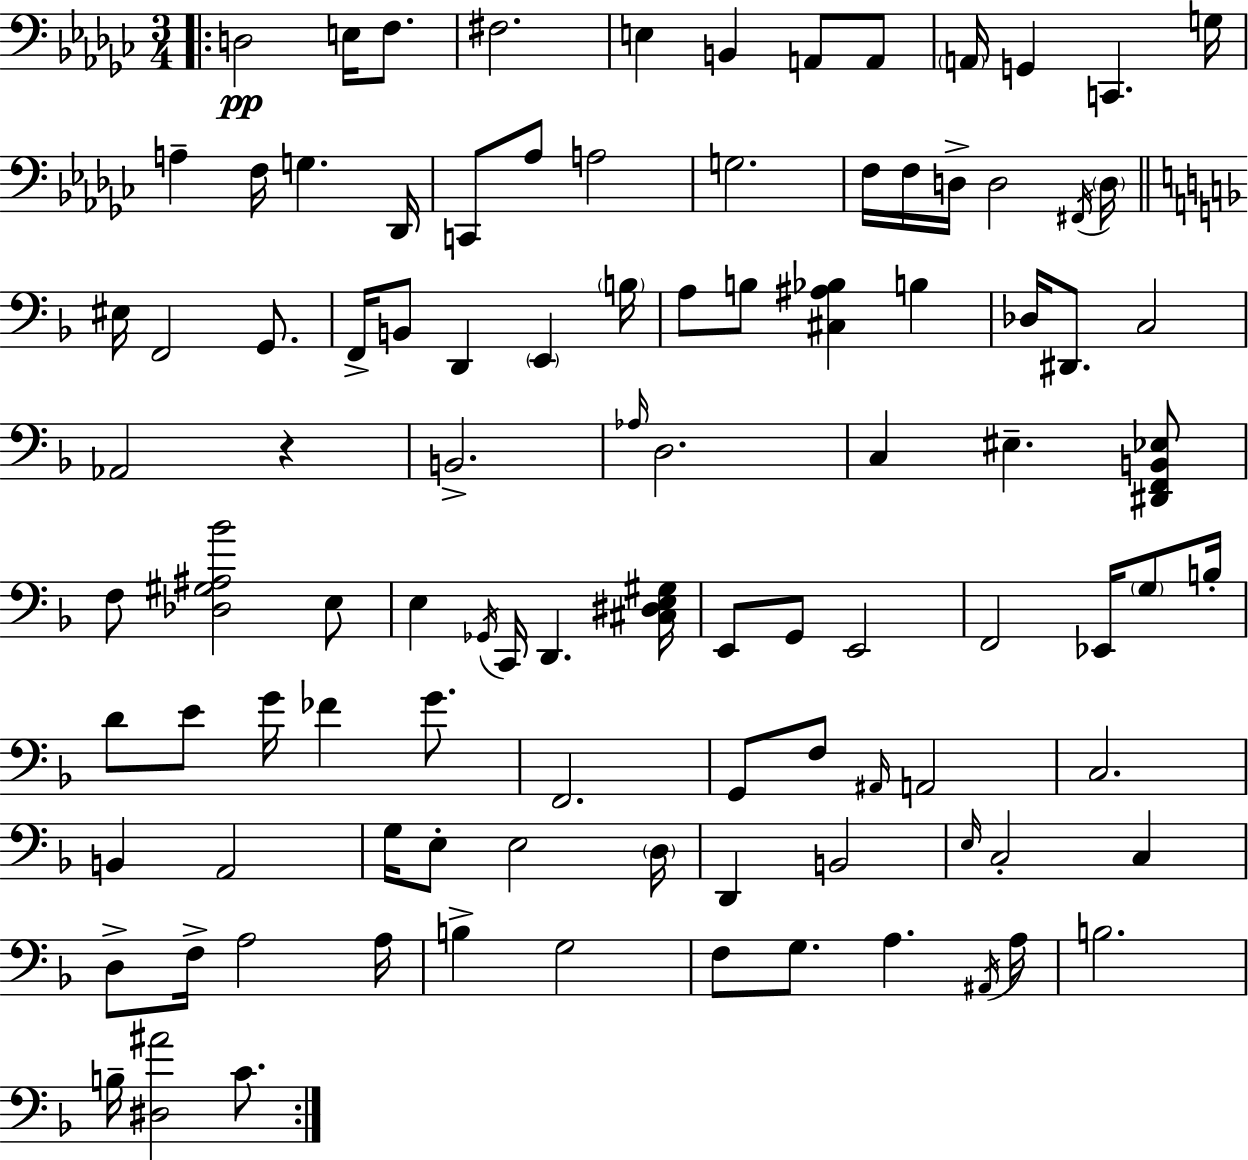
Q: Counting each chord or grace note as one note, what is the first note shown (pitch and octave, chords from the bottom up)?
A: D3